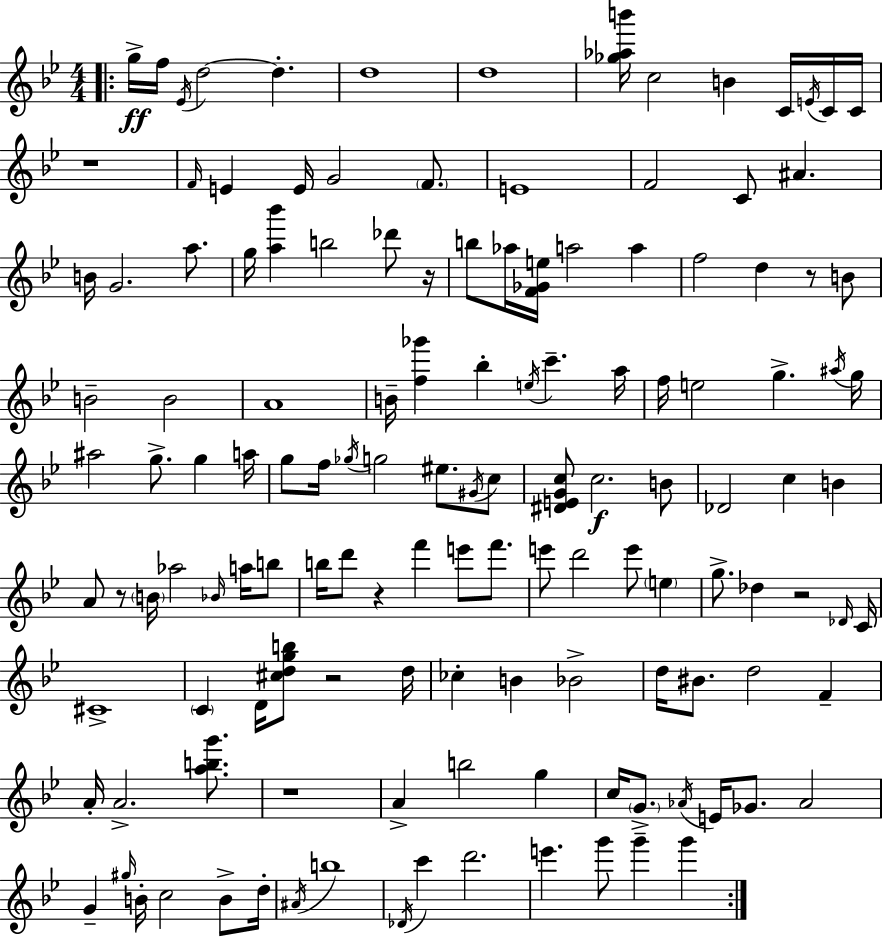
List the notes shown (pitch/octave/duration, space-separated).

G5/s F5/s {Eb4/s} D5/h D5/q. D5/w D5/w [Gb5,Ab5,B6]/s C5/h B4/q C4/s {E4/s} C4/s C4/s R/w {F4/s} E4/q E4/s G4/h F4/e. E4/w F4/h C4/e A#4/q. B4/s G4/h. A5/e. G5/s [A5,Bb6]/q B5/h Db6/e R/s B5/e Ab5/s [F4,Gb4,E5]/s A5/h A5/q F5/h D5/q R/e B4/e B4/h B4/h A4/w B4/s [F5,Gb6]/q Bb5/q {E5/s} C6/q. A5/s F5/s E5/h G5/q. {A#5/s} G5/s A#5/h G5/e. G5/q A5/s G5/e F5/s {Gb5/s} G5/h E#5/e. {G#4/s} C5/e [D#4,E4,G4,C5]/e C5/h. B4/e Db4/h C5/q B4/q A4/e R/e B4/s Ab5/h {Bb4/s} A5/s B5/e B5/s D6/e R/q F6/q E6/e F6/e. E6/e D6/h E6/e E5/q G5/e. Db5/q R/h {Db4/s} C4/s C#4/w C4/q D4/s [C#5,D5,G5,B5]/e R/h D5/s Cb5/q B4/q Bb4/h D5/s B#4/e. D5/h F4/q A4/s A4/h. [A5,B5,G6]/e. R/w A4/q B5/h G5/q C5/s G4/e. {Ab4/s} E4/s Gb4/e. Ab4/h G4/q {G#5/s} B4/s C5/h B4/e D5/s {A#4/s} B5/w {Db4/s} C6/q D6/h. E6/q. G6/e G6/q G6/q